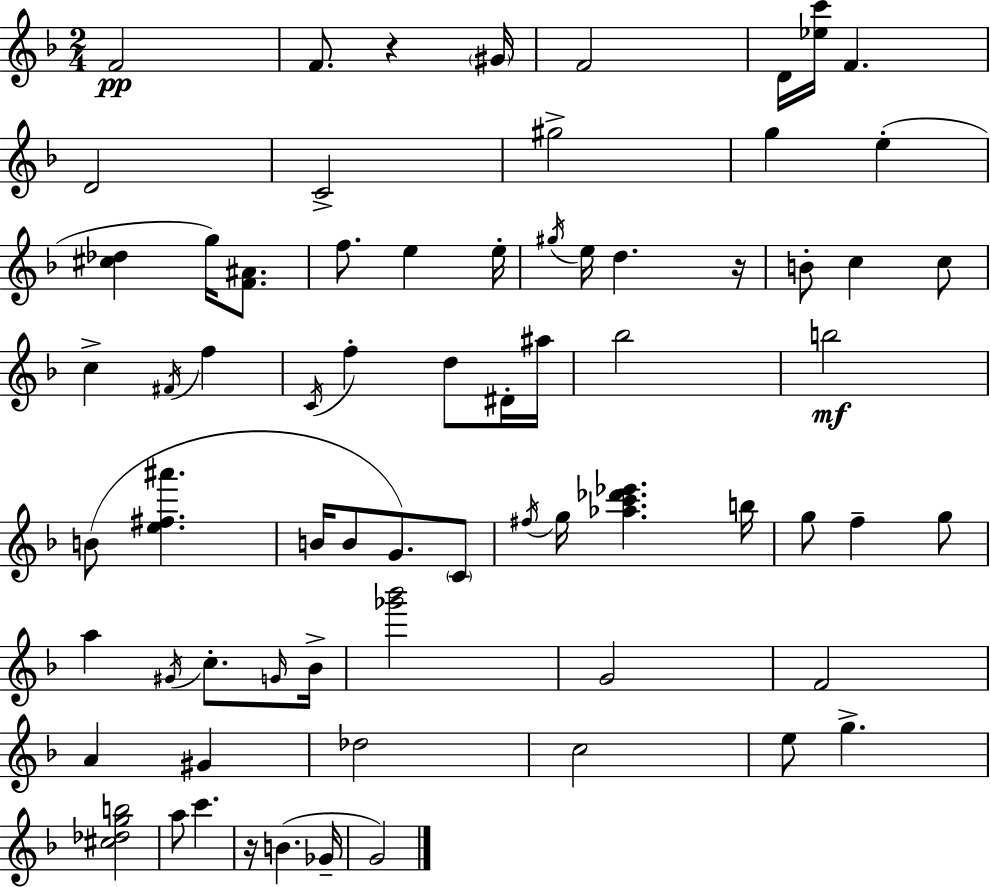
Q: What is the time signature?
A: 2/4